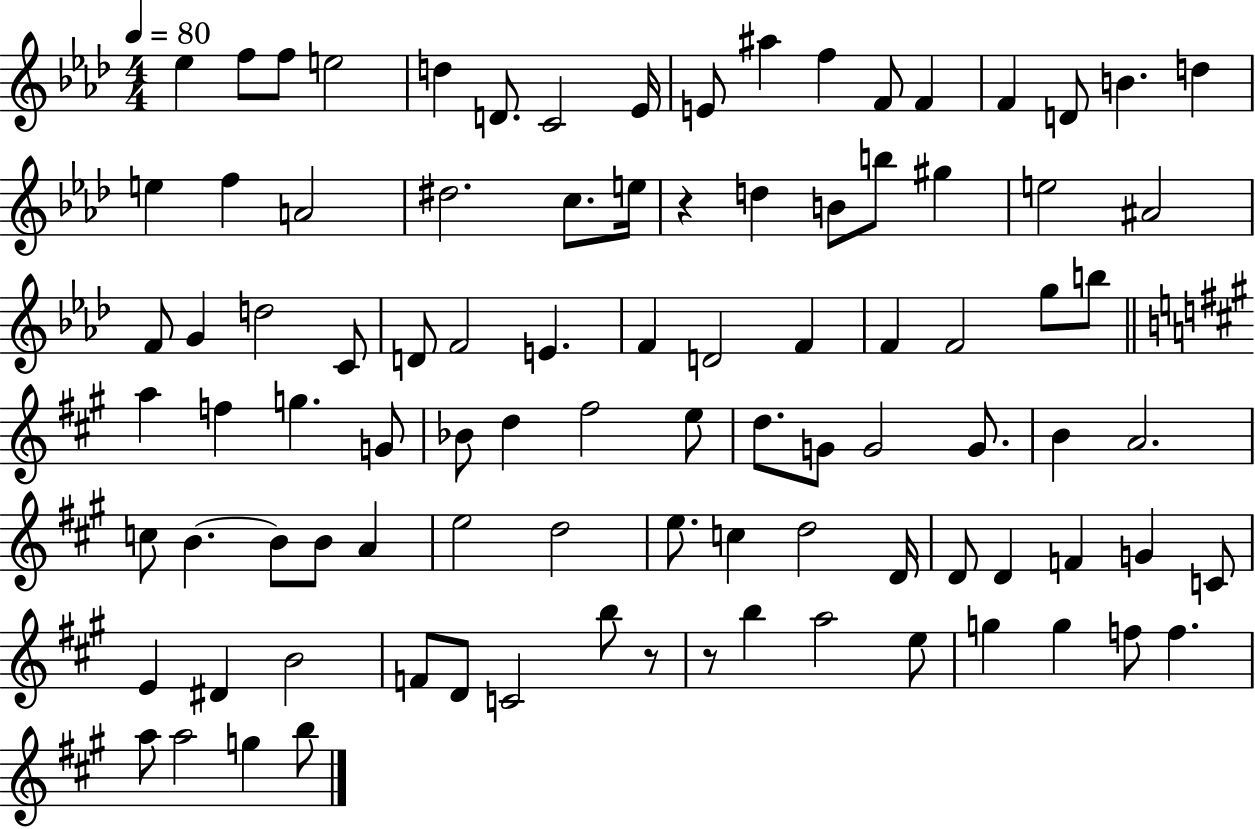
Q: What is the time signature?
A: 4/4